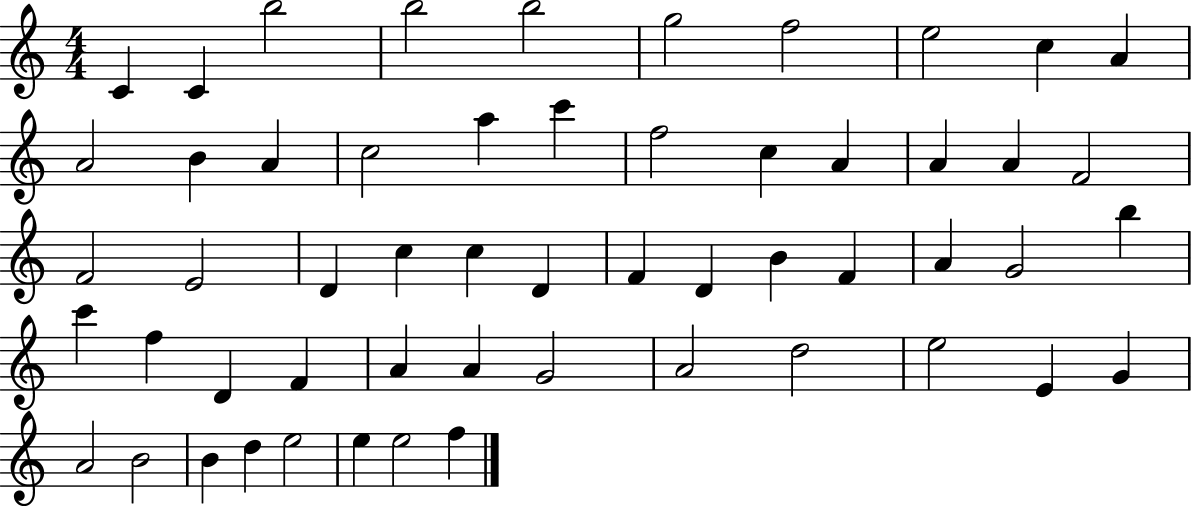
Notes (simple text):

C4/q C4/q B5/h B5/h B5/h G5/h F5/h E5/h C5/q A4/q A4/h B4/q A4/q C5/h A5/q C6/q F5/h C5/q A4/q A4/q A4/q F4/h F4/h E4/h D4/q C5/q C5/q D4/q F4/q D4/q B4/q F4/q A4/q G4/h B5/q C6/q F5/q D4/q F4/q A4/q A4/q G4/h A4/h D5/h E5/h E4/q G4/q A4/h B4/h B4/q D5/q E5/h E5/q E5/h F5/q